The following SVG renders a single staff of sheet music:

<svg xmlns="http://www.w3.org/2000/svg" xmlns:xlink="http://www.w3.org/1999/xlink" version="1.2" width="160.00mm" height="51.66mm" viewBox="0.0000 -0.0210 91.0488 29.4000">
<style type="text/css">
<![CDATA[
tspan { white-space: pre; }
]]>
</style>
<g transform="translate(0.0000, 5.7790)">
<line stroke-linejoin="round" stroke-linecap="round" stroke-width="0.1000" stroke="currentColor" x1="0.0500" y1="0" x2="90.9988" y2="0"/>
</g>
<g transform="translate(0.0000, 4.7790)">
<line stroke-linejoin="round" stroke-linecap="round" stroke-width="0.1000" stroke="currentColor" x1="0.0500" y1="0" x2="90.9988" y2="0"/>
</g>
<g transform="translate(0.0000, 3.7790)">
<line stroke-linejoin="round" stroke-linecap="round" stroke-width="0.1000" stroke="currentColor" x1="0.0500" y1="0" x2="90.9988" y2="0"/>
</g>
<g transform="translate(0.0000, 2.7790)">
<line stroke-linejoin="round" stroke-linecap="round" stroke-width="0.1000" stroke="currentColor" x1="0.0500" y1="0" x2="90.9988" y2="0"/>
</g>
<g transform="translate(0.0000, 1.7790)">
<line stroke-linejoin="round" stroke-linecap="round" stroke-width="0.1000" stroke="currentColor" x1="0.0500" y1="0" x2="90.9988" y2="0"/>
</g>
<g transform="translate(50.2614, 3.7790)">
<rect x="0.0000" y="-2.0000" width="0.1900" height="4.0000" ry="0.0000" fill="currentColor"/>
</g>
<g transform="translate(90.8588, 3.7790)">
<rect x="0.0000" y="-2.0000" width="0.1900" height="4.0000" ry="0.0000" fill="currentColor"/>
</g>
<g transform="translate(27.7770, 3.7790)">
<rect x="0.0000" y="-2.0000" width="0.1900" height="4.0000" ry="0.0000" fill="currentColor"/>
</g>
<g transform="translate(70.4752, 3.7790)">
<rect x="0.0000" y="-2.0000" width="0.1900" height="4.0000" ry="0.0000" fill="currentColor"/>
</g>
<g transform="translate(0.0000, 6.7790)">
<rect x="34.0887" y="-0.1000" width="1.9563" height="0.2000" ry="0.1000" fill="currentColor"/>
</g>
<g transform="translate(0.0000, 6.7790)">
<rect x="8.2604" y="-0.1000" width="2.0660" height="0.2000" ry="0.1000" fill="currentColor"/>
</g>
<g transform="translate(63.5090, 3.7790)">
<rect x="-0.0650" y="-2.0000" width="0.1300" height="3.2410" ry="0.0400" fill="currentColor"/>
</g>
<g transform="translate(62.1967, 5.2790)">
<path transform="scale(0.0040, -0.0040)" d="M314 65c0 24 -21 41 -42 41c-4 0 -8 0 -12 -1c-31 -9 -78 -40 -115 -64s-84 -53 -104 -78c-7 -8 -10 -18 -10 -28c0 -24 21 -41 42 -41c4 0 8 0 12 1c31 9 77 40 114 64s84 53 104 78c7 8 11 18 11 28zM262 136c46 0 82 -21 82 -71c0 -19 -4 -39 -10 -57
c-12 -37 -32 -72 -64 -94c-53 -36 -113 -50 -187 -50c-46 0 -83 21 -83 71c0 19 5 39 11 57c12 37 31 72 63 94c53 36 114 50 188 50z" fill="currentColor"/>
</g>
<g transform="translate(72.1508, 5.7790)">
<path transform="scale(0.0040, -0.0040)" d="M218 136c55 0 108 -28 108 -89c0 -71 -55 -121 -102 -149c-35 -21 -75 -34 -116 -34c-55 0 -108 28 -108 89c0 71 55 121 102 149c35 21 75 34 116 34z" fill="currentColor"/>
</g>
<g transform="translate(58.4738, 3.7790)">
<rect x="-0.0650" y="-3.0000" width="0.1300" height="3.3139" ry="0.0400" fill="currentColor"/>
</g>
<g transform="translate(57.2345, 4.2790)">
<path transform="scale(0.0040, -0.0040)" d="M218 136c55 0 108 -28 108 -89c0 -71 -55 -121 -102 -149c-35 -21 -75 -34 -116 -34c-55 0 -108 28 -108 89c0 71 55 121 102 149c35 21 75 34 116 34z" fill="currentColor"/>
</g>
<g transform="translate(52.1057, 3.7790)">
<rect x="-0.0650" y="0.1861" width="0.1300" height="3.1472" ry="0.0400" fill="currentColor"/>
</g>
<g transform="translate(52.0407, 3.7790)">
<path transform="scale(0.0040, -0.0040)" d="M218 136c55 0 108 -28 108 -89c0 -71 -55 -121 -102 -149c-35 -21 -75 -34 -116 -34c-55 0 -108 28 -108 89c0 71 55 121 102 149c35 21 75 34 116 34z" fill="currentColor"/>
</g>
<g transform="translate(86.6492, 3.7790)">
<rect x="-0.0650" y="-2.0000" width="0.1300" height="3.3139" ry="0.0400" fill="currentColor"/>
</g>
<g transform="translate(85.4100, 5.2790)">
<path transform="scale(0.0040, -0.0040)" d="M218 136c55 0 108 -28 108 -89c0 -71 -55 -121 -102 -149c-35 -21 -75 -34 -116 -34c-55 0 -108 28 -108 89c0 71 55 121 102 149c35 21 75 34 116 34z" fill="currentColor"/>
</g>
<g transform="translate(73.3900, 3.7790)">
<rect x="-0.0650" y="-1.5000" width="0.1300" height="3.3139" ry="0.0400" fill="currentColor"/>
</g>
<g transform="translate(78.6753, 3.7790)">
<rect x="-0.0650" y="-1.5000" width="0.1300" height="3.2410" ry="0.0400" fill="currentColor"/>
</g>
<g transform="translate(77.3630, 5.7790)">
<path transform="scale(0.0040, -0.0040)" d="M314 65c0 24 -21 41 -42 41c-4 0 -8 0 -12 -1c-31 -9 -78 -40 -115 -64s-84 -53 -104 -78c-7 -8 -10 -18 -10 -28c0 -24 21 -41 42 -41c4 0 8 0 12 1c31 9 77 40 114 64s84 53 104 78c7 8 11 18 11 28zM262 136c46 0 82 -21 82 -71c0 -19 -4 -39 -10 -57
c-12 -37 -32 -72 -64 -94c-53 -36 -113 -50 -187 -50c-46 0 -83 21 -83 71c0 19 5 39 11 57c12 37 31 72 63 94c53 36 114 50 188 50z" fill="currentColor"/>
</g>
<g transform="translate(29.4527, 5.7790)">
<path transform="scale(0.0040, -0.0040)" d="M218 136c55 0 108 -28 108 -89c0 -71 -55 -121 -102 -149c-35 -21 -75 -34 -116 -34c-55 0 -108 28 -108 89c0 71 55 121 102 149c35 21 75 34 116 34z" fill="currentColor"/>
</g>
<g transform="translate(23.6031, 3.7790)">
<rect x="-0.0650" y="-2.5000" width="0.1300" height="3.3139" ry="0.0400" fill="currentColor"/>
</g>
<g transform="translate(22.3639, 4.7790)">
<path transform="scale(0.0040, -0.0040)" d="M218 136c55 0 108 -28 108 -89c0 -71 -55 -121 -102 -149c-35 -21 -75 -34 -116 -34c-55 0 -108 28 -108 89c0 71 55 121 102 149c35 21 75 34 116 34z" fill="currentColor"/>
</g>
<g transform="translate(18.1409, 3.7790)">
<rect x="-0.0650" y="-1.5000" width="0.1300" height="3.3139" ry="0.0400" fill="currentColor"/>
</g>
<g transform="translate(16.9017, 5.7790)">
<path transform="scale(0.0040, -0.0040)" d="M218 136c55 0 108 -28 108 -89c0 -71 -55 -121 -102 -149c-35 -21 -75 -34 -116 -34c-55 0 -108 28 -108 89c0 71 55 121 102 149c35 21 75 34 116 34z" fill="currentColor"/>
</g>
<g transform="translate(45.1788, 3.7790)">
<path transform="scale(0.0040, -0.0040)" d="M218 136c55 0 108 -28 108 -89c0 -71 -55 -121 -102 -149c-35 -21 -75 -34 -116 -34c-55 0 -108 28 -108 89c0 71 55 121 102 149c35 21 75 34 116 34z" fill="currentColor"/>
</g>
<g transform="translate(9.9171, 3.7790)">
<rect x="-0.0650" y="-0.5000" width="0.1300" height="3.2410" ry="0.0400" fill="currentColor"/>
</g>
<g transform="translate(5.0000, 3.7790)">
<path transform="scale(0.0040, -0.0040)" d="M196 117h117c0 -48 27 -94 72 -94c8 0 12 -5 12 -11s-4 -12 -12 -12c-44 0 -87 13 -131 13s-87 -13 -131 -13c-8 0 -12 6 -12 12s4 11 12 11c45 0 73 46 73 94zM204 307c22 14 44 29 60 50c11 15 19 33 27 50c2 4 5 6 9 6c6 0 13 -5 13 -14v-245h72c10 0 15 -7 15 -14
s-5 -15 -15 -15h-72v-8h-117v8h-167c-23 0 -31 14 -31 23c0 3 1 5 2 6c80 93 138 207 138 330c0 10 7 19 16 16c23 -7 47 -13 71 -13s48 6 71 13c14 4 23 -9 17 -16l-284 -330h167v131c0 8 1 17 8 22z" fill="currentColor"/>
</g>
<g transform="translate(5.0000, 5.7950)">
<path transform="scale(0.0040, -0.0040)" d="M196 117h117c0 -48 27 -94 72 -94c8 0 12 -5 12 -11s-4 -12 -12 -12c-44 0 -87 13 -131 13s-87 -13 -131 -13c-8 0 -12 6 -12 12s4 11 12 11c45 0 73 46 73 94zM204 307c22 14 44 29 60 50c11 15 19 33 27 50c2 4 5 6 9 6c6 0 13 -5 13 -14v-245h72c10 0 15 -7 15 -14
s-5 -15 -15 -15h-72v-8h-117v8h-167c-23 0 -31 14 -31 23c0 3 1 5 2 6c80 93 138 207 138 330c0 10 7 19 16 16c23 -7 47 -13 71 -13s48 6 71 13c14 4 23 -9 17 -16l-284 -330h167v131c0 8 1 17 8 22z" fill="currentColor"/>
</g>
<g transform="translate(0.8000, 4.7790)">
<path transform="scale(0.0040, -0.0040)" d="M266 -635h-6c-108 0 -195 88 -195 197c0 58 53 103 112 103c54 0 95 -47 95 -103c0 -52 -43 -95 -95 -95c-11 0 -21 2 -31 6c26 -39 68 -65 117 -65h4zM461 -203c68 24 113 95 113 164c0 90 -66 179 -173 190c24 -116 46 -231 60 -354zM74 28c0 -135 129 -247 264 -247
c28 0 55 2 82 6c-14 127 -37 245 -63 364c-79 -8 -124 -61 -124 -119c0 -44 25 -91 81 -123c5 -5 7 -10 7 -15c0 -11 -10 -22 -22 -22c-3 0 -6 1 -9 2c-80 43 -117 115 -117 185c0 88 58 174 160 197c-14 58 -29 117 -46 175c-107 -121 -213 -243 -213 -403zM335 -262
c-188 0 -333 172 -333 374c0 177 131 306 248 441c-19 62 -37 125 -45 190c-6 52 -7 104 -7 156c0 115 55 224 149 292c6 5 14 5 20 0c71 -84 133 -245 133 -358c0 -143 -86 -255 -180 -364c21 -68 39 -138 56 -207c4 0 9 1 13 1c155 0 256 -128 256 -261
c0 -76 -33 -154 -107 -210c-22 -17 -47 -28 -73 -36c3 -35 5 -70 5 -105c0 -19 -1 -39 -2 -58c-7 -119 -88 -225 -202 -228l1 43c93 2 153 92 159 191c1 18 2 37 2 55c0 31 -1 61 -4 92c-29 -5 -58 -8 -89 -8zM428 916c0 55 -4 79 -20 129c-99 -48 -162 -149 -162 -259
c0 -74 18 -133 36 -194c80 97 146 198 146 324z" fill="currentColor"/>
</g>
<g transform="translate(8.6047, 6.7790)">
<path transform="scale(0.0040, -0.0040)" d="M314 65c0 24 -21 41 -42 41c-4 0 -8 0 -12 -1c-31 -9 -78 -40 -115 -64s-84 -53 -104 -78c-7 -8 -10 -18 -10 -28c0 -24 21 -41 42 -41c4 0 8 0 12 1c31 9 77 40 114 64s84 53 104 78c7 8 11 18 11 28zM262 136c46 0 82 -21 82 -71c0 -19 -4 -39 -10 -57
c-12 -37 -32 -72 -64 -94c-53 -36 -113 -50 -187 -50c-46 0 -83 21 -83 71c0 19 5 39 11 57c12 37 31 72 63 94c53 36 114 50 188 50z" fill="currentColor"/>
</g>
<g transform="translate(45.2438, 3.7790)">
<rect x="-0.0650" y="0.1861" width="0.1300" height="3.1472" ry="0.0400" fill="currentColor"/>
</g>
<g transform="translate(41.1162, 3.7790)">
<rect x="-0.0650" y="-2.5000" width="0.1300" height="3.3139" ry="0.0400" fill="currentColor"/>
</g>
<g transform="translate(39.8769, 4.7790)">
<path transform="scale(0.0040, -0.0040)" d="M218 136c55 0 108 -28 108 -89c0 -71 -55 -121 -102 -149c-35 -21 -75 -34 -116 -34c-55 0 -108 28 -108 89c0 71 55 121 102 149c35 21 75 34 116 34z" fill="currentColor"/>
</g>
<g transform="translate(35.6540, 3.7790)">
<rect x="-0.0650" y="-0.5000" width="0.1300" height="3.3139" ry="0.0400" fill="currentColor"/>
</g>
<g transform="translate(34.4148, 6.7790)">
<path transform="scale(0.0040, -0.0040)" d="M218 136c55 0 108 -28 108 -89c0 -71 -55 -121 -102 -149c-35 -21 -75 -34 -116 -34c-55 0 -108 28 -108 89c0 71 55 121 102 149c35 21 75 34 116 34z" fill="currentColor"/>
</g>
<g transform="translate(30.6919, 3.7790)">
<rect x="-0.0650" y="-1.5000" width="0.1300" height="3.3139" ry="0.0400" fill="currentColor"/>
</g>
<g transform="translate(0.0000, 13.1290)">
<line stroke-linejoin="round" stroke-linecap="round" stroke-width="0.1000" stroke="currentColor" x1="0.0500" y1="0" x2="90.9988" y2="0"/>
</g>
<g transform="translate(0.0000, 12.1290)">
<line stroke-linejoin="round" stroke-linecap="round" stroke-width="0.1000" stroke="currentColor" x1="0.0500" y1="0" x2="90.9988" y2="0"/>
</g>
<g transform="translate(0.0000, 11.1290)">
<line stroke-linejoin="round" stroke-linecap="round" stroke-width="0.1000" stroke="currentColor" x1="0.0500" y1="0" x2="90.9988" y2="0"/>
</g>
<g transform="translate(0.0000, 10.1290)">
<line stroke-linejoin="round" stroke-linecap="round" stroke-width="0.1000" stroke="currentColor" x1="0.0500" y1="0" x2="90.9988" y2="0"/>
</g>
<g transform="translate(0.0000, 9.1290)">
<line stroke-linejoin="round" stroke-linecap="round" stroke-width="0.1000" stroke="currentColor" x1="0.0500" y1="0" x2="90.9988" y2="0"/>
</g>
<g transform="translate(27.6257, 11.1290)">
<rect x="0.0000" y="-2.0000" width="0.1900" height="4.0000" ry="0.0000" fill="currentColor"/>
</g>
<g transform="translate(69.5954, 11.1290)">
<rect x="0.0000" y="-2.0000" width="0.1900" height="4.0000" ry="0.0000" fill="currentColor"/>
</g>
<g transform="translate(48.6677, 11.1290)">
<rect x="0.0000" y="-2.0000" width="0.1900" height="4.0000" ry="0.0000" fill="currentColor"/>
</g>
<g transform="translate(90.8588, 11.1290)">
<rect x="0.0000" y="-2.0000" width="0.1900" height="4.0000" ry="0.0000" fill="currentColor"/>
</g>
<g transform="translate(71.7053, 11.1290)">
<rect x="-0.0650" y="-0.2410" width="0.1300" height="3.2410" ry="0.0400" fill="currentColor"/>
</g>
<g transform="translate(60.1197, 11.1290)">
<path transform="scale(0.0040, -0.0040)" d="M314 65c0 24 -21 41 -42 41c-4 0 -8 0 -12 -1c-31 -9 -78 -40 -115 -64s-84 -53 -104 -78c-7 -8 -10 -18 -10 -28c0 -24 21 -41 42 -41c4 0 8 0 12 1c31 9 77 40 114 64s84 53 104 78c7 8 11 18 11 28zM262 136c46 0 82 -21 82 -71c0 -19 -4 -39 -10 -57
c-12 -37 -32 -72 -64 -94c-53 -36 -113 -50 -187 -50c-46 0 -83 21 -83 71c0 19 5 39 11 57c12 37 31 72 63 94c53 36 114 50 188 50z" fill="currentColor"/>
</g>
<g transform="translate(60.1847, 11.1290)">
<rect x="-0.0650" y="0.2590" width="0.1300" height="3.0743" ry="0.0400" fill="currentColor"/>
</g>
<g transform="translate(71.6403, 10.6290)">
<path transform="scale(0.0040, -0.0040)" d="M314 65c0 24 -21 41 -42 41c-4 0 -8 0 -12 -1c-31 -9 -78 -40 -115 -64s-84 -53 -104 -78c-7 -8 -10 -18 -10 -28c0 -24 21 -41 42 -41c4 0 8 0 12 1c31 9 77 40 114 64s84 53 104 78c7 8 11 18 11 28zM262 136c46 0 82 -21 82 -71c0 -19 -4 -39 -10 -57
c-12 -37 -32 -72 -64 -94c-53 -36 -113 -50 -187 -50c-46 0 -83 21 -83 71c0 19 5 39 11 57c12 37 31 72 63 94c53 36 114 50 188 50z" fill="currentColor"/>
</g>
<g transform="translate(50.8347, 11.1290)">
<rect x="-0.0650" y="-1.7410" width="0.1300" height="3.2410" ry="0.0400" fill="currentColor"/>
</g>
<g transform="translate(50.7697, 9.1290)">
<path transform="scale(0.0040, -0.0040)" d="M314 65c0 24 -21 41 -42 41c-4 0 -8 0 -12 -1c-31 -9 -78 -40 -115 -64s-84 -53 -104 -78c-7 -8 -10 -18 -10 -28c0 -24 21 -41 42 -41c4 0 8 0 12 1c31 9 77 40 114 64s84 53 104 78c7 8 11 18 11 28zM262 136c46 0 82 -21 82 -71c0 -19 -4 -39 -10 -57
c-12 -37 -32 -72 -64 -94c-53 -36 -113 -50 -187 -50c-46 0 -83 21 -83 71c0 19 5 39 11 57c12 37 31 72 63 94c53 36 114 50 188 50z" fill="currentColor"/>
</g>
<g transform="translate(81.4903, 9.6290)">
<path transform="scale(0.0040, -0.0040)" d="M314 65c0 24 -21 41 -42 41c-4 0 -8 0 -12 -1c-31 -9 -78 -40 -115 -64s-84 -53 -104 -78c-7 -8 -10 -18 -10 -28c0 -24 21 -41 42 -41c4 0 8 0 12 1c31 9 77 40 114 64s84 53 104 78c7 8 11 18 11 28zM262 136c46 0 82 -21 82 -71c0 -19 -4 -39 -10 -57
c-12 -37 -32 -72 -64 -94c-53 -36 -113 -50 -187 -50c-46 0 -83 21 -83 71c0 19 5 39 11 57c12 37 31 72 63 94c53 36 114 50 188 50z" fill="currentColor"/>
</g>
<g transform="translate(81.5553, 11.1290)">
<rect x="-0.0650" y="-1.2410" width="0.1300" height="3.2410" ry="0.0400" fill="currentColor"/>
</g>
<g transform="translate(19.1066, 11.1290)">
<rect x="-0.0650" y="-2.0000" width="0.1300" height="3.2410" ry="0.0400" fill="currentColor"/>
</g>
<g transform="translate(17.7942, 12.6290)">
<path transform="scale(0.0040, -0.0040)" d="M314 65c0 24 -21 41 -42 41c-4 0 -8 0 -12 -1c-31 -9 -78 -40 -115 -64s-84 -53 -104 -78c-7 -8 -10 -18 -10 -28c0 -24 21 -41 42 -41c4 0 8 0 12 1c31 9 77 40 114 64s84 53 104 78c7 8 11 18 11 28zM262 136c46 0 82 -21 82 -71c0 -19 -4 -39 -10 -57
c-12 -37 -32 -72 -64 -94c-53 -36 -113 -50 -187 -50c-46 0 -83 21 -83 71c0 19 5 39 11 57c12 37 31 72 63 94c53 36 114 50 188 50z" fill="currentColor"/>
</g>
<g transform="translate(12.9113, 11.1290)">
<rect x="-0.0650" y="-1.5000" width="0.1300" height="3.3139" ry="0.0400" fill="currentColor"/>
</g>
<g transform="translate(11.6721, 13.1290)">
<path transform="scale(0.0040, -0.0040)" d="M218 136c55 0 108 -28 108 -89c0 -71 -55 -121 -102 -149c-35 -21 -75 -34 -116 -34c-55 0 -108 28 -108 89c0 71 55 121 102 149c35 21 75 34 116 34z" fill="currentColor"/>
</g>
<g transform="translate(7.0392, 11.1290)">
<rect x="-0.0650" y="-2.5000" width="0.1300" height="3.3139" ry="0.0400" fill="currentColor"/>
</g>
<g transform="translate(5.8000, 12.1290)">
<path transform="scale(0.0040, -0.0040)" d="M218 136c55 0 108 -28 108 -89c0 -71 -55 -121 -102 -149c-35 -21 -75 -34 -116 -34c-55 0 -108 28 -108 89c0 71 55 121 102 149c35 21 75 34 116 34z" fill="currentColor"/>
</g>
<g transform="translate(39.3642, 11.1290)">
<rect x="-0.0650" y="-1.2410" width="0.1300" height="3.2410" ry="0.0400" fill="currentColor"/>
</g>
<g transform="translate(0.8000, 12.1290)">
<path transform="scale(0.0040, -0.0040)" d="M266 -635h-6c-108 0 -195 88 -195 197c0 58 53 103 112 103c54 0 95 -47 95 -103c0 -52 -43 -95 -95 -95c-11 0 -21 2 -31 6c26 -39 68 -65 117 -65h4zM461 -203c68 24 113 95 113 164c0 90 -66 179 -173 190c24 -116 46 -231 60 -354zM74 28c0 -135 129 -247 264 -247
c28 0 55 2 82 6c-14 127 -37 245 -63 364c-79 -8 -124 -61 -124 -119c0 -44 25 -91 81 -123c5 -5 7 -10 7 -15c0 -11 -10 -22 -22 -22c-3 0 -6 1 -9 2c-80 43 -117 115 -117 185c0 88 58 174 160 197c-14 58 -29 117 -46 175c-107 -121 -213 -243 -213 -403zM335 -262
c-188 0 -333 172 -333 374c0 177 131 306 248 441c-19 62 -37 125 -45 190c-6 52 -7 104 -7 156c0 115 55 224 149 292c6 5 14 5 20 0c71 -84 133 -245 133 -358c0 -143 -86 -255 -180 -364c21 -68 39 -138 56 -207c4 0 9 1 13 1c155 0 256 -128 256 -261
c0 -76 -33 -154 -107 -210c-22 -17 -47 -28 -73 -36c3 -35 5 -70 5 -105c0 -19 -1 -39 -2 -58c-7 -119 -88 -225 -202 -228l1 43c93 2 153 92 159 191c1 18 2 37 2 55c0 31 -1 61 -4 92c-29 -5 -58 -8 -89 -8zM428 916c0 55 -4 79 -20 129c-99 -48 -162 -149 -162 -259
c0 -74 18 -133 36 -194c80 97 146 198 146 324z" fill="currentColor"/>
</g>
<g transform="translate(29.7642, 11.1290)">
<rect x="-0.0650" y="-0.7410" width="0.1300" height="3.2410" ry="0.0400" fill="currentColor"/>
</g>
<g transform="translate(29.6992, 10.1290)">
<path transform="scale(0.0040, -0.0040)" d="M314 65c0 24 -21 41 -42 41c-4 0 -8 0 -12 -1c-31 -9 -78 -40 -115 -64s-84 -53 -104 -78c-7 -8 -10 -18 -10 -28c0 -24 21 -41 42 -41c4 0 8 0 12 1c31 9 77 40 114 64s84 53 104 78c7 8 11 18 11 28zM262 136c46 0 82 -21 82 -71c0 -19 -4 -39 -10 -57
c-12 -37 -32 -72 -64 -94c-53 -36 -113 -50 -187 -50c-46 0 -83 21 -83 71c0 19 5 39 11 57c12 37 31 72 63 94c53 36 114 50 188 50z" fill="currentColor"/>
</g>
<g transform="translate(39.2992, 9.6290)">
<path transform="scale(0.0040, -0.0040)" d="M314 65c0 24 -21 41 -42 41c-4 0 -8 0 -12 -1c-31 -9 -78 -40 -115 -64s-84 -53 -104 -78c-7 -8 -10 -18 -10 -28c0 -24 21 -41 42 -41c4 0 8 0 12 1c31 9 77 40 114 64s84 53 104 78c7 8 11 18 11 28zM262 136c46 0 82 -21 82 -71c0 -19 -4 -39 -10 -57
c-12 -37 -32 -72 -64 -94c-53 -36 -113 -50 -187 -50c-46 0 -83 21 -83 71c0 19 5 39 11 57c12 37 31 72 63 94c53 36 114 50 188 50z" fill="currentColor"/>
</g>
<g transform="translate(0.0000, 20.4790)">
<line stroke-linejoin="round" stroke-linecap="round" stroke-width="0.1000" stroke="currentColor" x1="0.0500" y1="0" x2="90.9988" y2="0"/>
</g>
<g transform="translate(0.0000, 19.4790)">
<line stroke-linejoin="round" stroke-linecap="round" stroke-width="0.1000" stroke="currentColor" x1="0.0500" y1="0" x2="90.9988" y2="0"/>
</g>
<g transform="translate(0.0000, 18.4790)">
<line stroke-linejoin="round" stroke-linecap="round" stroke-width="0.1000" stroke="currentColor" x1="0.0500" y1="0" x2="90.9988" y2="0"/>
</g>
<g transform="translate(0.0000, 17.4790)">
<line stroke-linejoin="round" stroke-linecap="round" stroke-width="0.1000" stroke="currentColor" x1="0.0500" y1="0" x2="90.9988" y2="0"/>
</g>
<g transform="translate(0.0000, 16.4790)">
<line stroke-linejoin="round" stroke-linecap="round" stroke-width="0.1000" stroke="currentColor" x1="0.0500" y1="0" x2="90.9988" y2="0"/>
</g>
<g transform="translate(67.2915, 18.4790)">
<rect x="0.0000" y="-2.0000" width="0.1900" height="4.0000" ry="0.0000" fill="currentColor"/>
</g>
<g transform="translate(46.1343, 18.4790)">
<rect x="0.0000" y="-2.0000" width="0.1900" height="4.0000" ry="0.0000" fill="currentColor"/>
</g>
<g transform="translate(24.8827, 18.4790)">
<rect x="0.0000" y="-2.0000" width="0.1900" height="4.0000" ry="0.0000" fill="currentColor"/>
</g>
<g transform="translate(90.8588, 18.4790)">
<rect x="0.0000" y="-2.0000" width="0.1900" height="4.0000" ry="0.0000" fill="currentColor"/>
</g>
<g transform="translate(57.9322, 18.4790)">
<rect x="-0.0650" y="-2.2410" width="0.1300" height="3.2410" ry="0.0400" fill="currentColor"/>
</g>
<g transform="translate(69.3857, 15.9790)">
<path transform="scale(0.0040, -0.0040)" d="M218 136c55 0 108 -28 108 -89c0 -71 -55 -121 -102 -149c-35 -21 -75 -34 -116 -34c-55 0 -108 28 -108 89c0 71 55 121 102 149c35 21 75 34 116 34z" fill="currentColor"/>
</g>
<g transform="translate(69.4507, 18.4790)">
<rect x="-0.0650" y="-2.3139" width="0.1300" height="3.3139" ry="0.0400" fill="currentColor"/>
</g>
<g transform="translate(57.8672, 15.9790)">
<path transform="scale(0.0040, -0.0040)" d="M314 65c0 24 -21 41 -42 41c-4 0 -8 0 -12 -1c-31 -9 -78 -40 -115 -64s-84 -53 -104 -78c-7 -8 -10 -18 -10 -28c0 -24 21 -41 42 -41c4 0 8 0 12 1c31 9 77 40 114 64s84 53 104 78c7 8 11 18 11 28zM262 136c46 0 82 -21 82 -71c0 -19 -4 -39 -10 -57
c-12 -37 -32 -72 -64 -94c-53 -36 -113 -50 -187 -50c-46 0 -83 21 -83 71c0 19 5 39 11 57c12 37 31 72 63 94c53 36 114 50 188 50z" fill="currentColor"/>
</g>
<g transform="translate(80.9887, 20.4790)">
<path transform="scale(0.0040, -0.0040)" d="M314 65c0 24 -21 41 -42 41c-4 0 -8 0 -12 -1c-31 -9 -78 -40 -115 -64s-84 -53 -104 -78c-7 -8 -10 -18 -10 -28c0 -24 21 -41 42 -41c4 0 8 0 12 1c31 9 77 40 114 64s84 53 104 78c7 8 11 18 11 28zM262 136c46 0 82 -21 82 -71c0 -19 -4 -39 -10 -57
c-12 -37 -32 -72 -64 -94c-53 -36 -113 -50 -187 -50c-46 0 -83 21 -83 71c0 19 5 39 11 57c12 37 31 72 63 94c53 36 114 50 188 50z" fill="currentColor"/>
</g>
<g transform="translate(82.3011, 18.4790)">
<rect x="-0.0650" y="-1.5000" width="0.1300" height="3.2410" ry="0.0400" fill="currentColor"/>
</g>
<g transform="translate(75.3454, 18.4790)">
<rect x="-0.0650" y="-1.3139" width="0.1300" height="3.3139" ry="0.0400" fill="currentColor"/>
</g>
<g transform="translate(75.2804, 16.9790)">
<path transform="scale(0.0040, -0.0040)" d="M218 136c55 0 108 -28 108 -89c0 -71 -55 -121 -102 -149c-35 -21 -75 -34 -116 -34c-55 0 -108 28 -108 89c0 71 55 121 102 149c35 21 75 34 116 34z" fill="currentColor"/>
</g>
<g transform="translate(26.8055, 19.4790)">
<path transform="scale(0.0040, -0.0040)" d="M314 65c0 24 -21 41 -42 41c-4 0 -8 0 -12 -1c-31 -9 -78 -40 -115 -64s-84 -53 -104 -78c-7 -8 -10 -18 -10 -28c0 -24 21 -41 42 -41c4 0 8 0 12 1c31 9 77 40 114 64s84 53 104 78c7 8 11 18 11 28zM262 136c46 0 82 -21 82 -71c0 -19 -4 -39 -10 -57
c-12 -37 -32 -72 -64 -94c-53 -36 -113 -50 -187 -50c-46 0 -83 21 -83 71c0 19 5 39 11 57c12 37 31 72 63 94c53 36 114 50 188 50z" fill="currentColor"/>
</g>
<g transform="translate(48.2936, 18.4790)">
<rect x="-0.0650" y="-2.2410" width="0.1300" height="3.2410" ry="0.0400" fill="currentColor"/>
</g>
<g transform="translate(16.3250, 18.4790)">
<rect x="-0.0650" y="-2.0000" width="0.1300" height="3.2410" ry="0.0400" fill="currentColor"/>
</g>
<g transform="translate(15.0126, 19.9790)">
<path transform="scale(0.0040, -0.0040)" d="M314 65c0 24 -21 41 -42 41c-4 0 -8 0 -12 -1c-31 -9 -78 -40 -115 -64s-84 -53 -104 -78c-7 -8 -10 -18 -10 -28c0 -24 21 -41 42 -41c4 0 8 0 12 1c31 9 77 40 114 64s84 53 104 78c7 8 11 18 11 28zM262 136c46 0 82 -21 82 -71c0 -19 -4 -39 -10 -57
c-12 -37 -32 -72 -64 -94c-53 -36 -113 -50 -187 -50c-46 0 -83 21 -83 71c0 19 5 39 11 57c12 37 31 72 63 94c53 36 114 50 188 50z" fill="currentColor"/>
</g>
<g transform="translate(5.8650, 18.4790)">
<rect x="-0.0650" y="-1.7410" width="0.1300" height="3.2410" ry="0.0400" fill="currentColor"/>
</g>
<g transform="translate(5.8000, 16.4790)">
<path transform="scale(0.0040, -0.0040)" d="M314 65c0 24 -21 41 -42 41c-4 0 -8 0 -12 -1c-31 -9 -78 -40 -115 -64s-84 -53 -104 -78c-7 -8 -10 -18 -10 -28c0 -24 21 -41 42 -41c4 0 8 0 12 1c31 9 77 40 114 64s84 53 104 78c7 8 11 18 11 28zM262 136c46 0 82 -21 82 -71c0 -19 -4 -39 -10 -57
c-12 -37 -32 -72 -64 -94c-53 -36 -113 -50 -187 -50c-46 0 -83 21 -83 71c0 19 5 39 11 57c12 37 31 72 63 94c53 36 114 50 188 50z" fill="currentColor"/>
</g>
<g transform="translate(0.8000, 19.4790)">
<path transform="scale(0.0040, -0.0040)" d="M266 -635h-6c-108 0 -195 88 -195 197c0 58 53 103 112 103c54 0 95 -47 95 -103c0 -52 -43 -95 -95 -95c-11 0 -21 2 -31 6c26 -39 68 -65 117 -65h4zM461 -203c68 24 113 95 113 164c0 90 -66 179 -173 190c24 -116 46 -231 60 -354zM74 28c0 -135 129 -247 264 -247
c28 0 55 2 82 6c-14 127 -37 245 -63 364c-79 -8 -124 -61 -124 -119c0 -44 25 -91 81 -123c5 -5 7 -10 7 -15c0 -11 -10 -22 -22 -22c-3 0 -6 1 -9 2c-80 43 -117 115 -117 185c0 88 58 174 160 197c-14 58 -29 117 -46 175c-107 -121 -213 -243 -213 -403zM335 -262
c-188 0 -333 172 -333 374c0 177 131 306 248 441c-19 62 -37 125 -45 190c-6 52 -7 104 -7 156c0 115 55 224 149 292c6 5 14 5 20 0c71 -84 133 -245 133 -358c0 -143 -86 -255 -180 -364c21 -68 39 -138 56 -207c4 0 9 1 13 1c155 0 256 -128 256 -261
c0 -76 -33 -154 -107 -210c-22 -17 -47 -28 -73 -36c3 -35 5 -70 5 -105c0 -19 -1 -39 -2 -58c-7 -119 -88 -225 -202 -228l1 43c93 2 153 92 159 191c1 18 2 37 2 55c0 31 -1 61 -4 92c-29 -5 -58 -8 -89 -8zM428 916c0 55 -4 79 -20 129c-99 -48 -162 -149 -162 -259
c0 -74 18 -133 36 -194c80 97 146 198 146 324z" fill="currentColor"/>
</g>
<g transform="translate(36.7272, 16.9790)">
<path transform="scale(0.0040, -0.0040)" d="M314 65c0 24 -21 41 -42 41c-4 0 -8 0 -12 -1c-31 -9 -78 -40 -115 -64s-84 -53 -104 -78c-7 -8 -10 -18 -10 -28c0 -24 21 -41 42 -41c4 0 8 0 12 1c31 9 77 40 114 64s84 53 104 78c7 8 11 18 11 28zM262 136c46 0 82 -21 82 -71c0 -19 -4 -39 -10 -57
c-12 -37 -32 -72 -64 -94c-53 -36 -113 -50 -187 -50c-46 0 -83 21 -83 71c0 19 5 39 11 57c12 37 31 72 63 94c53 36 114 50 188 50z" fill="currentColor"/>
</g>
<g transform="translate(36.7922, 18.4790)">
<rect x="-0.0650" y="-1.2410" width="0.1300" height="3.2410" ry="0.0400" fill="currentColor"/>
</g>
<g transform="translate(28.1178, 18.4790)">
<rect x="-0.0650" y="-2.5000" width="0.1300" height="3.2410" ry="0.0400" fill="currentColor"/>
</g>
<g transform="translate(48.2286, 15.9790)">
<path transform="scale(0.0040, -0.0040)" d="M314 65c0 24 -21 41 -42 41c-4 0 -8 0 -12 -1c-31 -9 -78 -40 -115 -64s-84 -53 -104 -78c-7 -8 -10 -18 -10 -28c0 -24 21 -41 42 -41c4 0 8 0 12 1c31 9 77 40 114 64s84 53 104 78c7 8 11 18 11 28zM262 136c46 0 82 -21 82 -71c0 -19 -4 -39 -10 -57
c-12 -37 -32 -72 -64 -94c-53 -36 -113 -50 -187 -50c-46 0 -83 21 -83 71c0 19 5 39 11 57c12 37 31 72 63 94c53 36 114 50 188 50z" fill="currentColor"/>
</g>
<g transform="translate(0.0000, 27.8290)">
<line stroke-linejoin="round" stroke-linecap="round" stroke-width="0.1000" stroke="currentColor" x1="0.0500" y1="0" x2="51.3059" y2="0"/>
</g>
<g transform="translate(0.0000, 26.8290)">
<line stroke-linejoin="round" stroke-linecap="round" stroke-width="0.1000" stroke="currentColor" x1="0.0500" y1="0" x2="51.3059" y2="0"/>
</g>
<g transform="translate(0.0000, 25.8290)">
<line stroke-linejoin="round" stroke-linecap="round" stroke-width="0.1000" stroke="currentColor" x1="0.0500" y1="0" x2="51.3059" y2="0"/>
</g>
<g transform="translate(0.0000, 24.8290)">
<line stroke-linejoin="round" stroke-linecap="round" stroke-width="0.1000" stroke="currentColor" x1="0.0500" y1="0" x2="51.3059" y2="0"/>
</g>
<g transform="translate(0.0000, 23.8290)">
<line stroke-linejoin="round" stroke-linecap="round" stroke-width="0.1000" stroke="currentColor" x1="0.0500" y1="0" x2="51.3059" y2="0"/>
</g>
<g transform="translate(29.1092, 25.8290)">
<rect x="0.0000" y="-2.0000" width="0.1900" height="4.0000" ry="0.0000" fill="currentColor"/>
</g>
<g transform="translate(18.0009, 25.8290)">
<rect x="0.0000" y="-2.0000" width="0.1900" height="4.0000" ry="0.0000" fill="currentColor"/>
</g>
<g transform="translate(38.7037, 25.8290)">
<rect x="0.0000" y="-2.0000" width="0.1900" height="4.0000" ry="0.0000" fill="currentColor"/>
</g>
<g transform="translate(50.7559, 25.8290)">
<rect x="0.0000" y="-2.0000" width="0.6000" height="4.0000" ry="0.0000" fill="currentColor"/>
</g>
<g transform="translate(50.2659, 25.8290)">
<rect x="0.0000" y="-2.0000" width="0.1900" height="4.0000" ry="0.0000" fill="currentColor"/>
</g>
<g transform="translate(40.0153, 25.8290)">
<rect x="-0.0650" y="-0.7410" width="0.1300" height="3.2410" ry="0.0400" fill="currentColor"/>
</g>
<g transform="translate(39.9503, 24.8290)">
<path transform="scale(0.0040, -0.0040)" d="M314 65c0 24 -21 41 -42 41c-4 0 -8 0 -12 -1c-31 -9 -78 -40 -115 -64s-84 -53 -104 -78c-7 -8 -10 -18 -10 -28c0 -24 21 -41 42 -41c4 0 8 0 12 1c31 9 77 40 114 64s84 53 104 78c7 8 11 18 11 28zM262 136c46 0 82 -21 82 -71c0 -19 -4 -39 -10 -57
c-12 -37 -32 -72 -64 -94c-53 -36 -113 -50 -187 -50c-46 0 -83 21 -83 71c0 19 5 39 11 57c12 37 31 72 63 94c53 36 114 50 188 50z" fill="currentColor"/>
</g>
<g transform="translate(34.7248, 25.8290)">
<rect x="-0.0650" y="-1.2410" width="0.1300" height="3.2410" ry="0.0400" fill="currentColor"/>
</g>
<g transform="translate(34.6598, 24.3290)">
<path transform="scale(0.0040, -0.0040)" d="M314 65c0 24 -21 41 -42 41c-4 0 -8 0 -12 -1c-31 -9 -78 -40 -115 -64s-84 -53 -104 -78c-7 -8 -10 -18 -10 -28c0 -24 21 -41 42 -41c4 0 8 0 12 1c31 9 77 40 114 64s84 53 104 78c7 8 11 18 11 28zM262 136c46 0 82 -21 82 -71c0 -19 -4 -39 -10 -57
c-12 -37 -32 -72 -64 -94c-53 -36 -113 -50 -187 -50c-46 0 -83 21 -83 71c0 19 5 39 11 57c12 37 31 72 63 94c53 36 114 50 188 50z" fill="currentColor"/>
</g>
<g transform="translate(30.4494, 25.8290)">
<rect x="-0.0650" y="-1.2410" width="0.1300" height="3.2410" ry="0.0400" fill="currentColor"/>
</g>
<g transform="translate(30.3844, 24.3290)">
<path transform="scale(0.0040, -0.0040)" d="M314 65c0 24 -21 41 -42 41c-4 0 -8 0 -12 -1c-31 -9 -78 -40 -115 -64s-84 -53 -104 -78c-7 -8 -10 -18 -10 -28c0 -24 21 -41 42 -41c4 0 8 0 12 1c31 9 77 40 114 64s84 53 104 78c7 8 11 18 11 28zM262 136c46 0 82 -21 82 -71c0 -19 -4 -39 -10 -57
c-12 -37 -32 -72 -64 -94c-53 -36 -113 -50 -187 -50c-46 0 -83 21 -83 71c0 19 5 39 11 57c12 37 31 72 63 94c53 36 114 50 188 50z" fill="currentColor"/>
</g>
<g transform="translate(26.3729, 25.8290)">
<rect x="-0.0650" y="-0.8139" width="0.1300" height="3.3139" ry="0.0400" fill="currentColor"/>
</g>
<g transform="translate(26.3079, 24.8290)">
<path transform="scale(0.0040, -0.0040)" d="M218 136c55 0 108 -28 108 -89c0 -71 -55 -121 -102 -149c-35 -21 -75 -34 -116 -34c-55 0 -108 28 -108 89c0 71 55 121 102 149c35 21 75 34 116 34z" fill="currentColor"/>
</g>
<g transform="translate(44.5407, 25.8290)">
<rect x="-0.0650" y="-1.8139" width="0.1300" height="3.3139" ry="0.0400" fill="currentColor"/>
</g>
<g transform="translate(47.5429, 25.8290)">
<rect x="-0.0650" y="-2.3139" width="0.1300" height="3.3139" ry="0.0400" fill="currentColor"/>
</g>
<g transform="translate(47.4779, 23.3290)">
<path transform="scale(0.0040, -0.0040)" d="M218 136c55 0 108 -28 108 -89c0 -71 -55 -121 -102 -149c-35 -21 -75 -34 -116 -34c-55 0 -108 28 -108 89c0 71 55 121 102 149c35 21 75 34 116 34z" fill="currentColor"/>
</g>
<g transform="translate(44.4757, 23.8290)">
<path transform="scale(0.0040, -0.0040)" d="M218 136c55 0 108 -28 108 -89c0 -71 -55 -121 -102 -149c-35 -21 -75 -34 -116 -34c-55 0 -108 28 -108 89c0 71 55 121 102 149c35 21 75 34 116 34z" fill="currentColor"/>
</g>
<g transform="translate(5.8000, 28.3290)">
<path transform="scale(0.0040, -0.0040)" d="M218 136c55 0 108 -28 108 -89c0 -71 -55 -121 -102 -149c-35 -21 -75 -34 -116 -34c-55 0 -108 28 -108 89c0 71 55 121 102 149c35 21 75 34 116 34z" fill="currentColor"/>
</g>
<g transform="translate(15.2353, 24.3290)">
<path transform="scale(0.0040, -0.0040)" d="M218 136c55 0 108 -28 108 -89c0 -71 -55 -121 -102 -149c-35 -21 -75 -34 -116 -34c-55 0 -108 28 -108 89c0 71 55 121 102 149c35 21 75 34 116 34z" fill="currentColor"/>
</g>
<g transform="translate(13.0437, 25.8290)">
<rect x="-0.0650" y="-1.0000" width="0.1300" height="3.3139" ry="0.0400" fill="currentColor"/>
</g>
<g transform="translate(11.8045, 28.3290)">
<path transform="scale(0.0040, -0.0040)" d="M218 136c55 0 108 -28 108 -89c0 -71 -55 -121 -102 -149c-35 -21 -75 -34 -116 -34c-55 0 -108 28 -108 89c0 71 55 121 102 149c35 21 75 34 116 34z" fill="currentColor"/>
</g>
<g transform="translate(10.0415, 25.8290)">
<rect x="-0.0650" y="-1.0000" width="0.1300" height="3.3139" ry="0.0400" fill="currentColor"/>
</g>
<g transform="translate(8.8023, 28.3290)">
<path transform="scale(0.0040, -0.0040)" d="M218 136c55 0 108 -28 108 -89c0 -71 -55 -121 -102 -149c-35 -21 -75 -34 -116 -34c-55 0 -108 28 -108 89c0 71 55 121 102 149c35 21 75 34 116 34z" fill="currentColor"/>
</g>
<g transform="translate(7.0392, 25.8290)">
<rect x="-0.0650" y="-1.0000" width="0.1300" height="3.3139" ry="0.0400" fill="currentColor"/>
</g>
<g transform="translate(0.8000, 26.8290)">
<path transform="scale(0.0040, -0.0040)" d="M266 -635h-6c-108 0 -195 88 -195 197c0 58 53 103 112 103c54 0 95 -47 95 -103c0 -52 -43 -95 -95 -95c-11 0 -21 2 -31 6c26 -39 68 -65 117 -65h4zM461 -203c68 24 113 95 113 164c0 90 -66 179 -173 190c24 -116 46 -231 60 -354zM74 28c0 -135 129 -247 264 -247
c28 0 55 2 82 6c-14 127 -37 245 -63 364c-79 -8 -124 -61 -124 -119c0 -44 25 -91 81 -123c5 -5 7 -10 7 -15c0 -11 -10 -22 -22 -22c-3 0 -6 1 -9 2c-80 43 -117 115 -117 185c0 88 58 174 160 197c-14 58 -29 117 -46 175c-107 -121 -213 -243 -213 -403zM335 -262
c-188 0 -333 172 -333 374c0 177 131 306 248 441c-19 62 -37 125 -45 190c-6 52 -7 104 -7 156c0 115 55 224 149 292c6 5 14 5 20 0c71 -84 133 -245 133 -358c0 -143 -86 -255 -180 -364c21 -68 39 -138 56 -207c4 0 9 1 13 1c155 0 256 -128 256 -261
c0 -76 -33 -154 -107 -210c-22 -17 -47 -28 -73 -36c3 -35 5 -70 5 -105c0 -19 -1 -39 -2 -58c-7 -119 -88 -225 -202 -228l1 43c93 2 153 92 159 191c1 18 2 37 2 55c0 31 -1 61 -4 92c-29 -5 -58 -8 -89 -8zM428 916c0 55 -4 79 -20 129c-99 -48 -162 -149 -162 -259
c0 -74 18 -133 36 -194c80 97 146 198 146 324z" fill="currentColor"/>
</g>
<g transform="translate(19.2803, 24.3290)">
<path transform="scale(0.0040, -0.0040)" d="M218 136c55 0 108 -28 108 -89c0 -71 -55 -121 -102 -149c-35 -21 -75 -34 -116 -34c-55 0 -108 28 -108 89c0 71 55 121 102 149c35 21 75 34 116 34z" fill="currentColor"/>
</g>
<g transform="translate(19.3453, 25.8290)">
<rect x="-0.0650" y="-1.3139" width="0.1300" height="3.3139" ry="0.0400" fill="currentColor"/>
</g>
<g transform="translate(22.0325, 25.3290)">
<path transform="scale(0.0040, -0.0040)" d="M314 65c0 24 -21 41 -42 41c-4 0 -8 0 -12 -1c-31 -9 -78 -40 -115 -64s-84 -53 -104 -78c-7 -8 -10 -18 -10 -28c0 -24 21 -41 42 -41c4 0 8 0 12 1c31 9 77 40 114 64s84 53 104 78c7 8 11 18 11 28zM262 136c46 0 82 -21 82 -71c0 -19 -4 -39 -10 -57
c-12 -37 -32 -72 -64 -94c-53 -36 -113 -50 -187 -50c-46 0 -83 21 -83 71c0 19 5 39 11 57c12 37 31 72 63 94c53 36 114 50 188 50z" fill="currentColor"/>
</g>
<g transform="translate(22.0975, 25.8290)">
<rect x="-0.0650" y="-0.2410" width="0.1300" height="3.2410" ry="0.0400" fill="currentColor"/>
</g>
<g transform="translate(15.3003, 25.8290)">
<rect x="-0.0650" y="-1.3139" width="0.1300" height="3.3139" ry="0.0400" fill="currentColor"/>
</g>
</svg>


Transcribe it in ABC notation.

X:1
T:
M:4/4
L:1/8
K:C
C4 E2 G2 | E2 C2 G2 B2 | B2 A2 F4 | E2 E4 F2 |
G2 E2 F4 | d4 e4 | f4 B4 | c4 e4 |
f4 F4 | G4 e4 | g4 g4 | g2 e2 E4 |
D2 D2 D2 e2 | e2 c4 d2 | e4 e4 | d4 f2 g2 |]